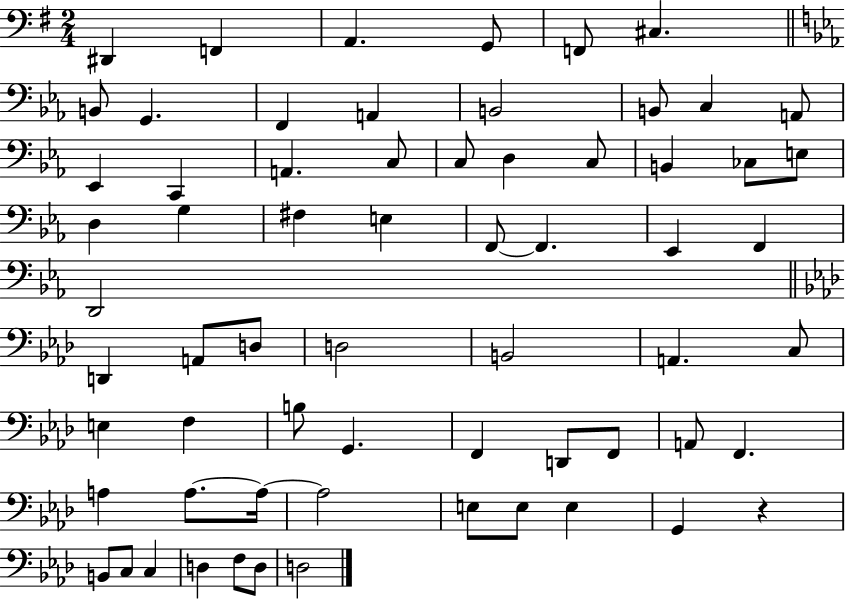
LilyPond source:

{
  \clef bass
  \numericTimeSignature
  \time 2/4
  \key g \major
  dis,4 f,4 | a,4. g,8 | f,8 cis4. | \bar "||" \break \key ees \major b,8 g,4. | f,4 a,4 | b,2 | b,8 c4 a,8 | \break ees,4 c,4 | a,4. c8 | c8 d4 c8 | b,4 ces8 e8 | \break d4 g4 | fis4 e4 | f,8~ f,4. | ees,4 f,4 | \break d,2 | \bar "||" \break \key aes \major d,4 a,8 d8 | d2 | b,2 | a,4. c8 | \break e4 f4 | b8 g,4. | f,4 d,8 f,8 | a,8 f,4. | \break a4 a8.~ a16~ | a2 | e8 e8 e4 | g,4 r4 | \break b,8 c8 c4 | d4 f8 d8 | d2 | \bar "|."
}